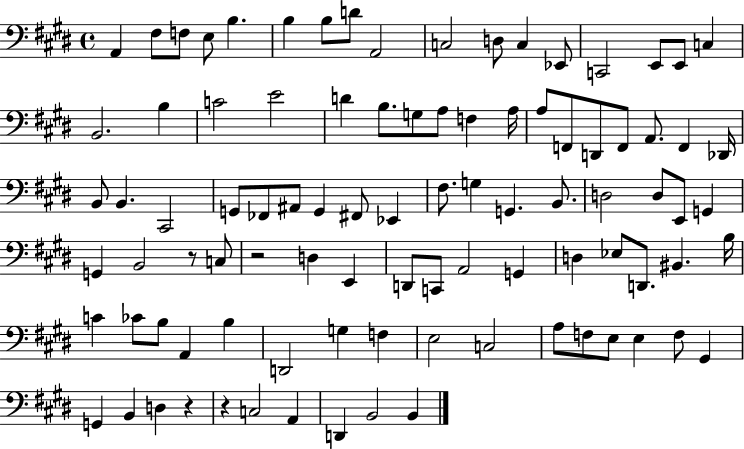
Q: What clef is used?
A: bass